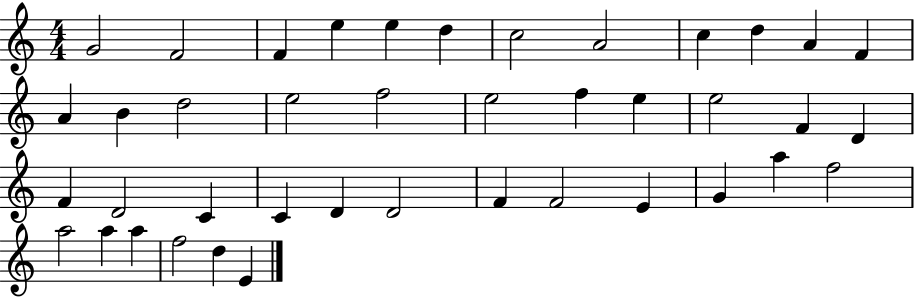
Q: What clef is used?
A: treble